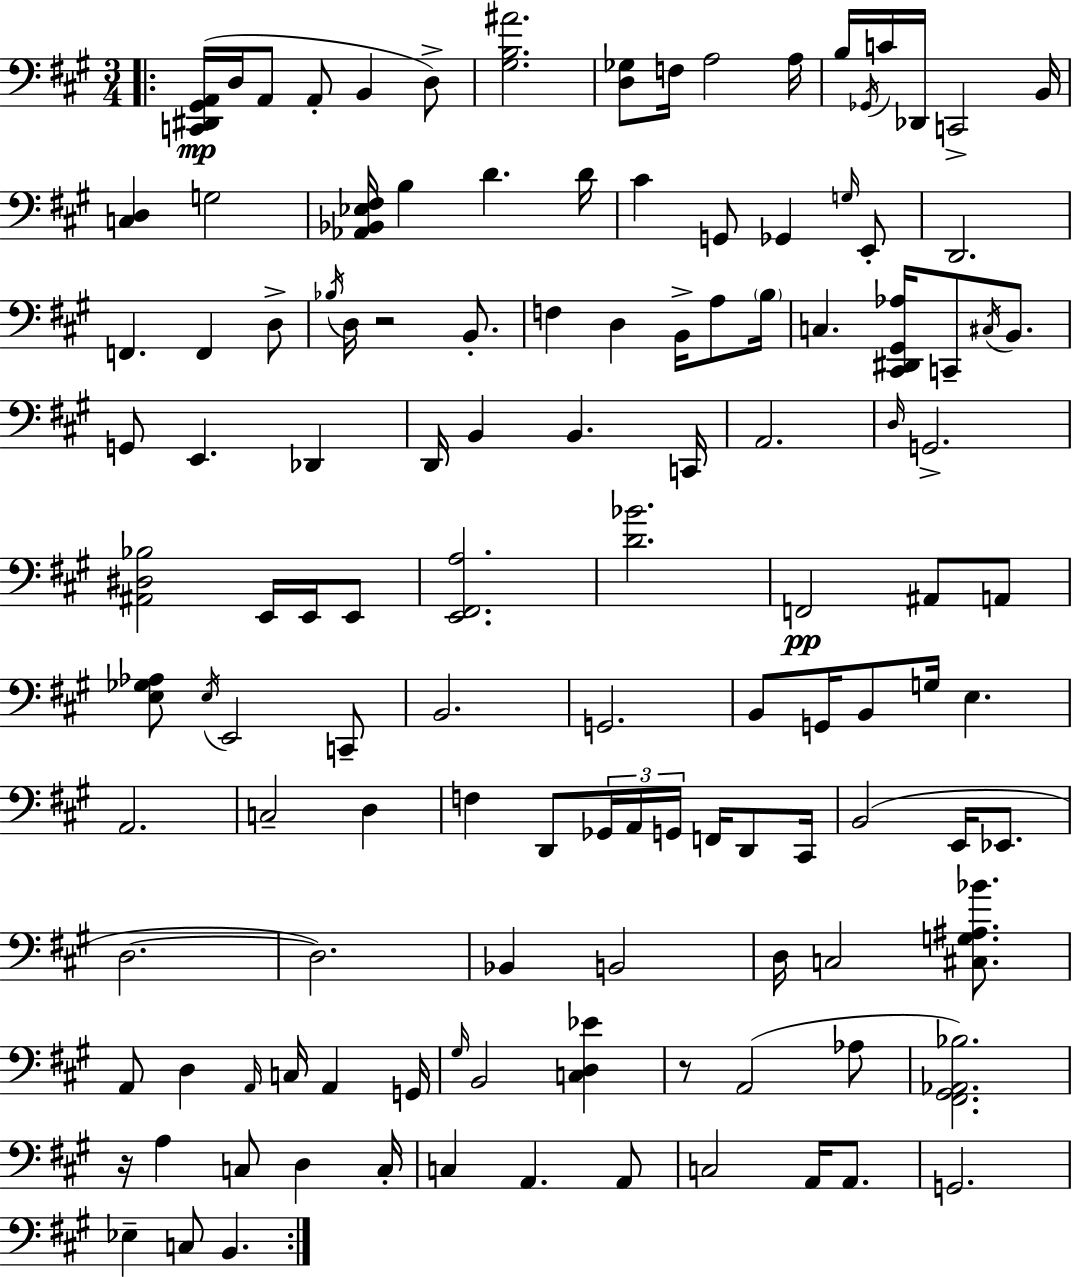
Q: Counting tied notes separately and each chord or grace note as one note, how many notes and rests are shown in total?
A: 125